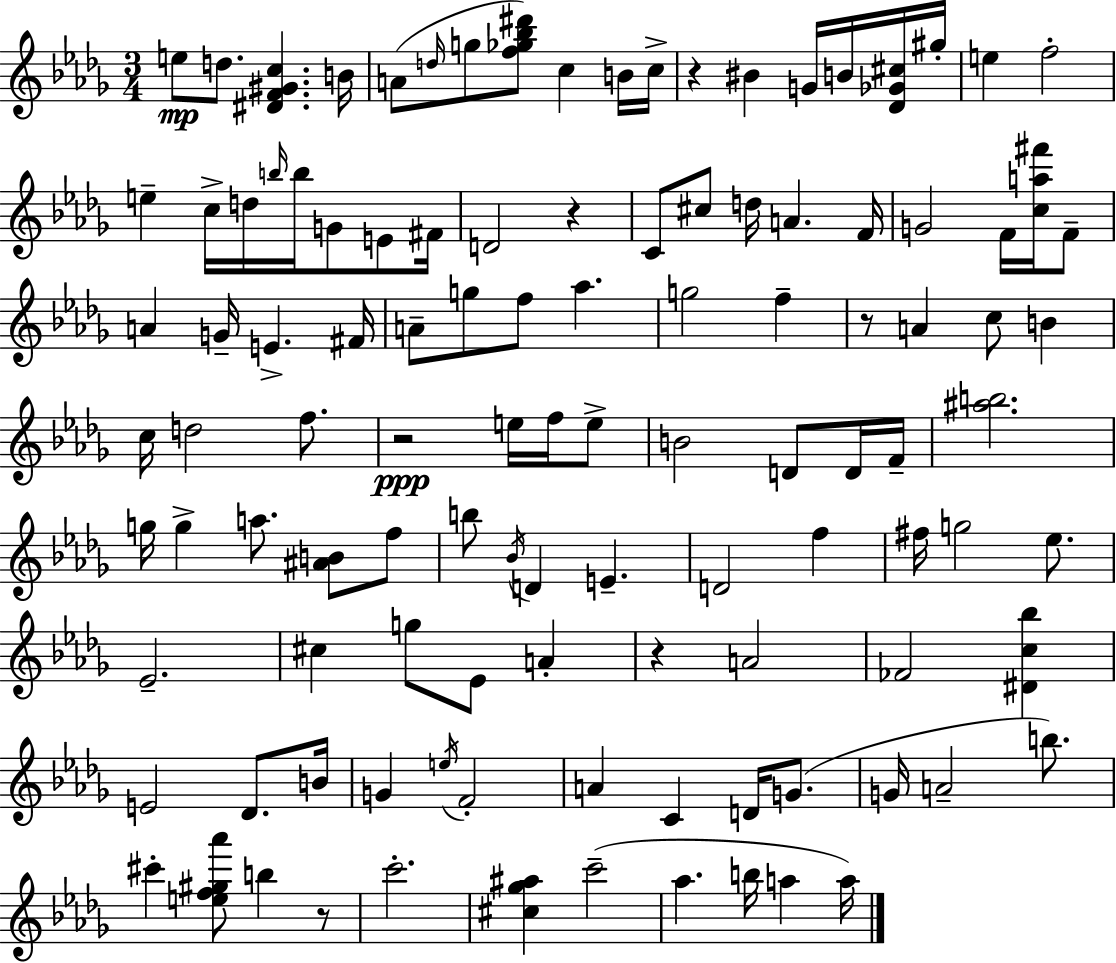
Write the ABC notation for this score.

X:1
T:
M:3/4
L:1/8
K:Bbm
!mp!=e =d3/2 [^DF^Gc]3 =B/2 | (=A {=d/2} =g [f_gb^d']) c2 =B/2 !accent!c/2 | z2 ^B2 =G/2 =B/2 [D_G^c]/2 .^g/2 | =e2 .f4 |
!tenuto!=e2 !accent!c/2 =d/2 {=b/2} =b/2 =G =E ^F/2 | =D4 z2 | C ^c =d/2 =A3 F/2 | =G4 F/2 [c=a^f']/2 !tenuto!=F |
=A2 !tenuto!=G/2 !accent!=E3 ^F/2 | !tenuto!=A =g f _a3 | =g4 !tenuto!f2 | z =A2 c =B2 |
c/2 =d4 f3/2 | !ppp!z4 =e/2 f/2 !accent!=e | =B4 =D =D/2 !tenuto!F/2 | [^a=b]6 |
=g/2 !accent!=g2 =a3/2 [^A=B] f | =b {/_B/2} =D2 !tenuto!=E3 | =D4 f2 | ^f/2 =g4 e3/2 |
!tenuto!E6 | ^c2 =g E .=A2 | z2 =A4 | _F4 [^Dcb]2 |
=E4 D3/2 =B/2 | =G2 {/=e/2} .F4 | =A2 C2 =D/2 (=G3/2 | =G/2 !tenuto!=A4 =b3/2) |
.^c'2 [=ef^ga'] =b2 z | .c'6 | [^cg^a]2 (!tenuto!=c'4 | a3 =b/2 =a2 =a/2) |]